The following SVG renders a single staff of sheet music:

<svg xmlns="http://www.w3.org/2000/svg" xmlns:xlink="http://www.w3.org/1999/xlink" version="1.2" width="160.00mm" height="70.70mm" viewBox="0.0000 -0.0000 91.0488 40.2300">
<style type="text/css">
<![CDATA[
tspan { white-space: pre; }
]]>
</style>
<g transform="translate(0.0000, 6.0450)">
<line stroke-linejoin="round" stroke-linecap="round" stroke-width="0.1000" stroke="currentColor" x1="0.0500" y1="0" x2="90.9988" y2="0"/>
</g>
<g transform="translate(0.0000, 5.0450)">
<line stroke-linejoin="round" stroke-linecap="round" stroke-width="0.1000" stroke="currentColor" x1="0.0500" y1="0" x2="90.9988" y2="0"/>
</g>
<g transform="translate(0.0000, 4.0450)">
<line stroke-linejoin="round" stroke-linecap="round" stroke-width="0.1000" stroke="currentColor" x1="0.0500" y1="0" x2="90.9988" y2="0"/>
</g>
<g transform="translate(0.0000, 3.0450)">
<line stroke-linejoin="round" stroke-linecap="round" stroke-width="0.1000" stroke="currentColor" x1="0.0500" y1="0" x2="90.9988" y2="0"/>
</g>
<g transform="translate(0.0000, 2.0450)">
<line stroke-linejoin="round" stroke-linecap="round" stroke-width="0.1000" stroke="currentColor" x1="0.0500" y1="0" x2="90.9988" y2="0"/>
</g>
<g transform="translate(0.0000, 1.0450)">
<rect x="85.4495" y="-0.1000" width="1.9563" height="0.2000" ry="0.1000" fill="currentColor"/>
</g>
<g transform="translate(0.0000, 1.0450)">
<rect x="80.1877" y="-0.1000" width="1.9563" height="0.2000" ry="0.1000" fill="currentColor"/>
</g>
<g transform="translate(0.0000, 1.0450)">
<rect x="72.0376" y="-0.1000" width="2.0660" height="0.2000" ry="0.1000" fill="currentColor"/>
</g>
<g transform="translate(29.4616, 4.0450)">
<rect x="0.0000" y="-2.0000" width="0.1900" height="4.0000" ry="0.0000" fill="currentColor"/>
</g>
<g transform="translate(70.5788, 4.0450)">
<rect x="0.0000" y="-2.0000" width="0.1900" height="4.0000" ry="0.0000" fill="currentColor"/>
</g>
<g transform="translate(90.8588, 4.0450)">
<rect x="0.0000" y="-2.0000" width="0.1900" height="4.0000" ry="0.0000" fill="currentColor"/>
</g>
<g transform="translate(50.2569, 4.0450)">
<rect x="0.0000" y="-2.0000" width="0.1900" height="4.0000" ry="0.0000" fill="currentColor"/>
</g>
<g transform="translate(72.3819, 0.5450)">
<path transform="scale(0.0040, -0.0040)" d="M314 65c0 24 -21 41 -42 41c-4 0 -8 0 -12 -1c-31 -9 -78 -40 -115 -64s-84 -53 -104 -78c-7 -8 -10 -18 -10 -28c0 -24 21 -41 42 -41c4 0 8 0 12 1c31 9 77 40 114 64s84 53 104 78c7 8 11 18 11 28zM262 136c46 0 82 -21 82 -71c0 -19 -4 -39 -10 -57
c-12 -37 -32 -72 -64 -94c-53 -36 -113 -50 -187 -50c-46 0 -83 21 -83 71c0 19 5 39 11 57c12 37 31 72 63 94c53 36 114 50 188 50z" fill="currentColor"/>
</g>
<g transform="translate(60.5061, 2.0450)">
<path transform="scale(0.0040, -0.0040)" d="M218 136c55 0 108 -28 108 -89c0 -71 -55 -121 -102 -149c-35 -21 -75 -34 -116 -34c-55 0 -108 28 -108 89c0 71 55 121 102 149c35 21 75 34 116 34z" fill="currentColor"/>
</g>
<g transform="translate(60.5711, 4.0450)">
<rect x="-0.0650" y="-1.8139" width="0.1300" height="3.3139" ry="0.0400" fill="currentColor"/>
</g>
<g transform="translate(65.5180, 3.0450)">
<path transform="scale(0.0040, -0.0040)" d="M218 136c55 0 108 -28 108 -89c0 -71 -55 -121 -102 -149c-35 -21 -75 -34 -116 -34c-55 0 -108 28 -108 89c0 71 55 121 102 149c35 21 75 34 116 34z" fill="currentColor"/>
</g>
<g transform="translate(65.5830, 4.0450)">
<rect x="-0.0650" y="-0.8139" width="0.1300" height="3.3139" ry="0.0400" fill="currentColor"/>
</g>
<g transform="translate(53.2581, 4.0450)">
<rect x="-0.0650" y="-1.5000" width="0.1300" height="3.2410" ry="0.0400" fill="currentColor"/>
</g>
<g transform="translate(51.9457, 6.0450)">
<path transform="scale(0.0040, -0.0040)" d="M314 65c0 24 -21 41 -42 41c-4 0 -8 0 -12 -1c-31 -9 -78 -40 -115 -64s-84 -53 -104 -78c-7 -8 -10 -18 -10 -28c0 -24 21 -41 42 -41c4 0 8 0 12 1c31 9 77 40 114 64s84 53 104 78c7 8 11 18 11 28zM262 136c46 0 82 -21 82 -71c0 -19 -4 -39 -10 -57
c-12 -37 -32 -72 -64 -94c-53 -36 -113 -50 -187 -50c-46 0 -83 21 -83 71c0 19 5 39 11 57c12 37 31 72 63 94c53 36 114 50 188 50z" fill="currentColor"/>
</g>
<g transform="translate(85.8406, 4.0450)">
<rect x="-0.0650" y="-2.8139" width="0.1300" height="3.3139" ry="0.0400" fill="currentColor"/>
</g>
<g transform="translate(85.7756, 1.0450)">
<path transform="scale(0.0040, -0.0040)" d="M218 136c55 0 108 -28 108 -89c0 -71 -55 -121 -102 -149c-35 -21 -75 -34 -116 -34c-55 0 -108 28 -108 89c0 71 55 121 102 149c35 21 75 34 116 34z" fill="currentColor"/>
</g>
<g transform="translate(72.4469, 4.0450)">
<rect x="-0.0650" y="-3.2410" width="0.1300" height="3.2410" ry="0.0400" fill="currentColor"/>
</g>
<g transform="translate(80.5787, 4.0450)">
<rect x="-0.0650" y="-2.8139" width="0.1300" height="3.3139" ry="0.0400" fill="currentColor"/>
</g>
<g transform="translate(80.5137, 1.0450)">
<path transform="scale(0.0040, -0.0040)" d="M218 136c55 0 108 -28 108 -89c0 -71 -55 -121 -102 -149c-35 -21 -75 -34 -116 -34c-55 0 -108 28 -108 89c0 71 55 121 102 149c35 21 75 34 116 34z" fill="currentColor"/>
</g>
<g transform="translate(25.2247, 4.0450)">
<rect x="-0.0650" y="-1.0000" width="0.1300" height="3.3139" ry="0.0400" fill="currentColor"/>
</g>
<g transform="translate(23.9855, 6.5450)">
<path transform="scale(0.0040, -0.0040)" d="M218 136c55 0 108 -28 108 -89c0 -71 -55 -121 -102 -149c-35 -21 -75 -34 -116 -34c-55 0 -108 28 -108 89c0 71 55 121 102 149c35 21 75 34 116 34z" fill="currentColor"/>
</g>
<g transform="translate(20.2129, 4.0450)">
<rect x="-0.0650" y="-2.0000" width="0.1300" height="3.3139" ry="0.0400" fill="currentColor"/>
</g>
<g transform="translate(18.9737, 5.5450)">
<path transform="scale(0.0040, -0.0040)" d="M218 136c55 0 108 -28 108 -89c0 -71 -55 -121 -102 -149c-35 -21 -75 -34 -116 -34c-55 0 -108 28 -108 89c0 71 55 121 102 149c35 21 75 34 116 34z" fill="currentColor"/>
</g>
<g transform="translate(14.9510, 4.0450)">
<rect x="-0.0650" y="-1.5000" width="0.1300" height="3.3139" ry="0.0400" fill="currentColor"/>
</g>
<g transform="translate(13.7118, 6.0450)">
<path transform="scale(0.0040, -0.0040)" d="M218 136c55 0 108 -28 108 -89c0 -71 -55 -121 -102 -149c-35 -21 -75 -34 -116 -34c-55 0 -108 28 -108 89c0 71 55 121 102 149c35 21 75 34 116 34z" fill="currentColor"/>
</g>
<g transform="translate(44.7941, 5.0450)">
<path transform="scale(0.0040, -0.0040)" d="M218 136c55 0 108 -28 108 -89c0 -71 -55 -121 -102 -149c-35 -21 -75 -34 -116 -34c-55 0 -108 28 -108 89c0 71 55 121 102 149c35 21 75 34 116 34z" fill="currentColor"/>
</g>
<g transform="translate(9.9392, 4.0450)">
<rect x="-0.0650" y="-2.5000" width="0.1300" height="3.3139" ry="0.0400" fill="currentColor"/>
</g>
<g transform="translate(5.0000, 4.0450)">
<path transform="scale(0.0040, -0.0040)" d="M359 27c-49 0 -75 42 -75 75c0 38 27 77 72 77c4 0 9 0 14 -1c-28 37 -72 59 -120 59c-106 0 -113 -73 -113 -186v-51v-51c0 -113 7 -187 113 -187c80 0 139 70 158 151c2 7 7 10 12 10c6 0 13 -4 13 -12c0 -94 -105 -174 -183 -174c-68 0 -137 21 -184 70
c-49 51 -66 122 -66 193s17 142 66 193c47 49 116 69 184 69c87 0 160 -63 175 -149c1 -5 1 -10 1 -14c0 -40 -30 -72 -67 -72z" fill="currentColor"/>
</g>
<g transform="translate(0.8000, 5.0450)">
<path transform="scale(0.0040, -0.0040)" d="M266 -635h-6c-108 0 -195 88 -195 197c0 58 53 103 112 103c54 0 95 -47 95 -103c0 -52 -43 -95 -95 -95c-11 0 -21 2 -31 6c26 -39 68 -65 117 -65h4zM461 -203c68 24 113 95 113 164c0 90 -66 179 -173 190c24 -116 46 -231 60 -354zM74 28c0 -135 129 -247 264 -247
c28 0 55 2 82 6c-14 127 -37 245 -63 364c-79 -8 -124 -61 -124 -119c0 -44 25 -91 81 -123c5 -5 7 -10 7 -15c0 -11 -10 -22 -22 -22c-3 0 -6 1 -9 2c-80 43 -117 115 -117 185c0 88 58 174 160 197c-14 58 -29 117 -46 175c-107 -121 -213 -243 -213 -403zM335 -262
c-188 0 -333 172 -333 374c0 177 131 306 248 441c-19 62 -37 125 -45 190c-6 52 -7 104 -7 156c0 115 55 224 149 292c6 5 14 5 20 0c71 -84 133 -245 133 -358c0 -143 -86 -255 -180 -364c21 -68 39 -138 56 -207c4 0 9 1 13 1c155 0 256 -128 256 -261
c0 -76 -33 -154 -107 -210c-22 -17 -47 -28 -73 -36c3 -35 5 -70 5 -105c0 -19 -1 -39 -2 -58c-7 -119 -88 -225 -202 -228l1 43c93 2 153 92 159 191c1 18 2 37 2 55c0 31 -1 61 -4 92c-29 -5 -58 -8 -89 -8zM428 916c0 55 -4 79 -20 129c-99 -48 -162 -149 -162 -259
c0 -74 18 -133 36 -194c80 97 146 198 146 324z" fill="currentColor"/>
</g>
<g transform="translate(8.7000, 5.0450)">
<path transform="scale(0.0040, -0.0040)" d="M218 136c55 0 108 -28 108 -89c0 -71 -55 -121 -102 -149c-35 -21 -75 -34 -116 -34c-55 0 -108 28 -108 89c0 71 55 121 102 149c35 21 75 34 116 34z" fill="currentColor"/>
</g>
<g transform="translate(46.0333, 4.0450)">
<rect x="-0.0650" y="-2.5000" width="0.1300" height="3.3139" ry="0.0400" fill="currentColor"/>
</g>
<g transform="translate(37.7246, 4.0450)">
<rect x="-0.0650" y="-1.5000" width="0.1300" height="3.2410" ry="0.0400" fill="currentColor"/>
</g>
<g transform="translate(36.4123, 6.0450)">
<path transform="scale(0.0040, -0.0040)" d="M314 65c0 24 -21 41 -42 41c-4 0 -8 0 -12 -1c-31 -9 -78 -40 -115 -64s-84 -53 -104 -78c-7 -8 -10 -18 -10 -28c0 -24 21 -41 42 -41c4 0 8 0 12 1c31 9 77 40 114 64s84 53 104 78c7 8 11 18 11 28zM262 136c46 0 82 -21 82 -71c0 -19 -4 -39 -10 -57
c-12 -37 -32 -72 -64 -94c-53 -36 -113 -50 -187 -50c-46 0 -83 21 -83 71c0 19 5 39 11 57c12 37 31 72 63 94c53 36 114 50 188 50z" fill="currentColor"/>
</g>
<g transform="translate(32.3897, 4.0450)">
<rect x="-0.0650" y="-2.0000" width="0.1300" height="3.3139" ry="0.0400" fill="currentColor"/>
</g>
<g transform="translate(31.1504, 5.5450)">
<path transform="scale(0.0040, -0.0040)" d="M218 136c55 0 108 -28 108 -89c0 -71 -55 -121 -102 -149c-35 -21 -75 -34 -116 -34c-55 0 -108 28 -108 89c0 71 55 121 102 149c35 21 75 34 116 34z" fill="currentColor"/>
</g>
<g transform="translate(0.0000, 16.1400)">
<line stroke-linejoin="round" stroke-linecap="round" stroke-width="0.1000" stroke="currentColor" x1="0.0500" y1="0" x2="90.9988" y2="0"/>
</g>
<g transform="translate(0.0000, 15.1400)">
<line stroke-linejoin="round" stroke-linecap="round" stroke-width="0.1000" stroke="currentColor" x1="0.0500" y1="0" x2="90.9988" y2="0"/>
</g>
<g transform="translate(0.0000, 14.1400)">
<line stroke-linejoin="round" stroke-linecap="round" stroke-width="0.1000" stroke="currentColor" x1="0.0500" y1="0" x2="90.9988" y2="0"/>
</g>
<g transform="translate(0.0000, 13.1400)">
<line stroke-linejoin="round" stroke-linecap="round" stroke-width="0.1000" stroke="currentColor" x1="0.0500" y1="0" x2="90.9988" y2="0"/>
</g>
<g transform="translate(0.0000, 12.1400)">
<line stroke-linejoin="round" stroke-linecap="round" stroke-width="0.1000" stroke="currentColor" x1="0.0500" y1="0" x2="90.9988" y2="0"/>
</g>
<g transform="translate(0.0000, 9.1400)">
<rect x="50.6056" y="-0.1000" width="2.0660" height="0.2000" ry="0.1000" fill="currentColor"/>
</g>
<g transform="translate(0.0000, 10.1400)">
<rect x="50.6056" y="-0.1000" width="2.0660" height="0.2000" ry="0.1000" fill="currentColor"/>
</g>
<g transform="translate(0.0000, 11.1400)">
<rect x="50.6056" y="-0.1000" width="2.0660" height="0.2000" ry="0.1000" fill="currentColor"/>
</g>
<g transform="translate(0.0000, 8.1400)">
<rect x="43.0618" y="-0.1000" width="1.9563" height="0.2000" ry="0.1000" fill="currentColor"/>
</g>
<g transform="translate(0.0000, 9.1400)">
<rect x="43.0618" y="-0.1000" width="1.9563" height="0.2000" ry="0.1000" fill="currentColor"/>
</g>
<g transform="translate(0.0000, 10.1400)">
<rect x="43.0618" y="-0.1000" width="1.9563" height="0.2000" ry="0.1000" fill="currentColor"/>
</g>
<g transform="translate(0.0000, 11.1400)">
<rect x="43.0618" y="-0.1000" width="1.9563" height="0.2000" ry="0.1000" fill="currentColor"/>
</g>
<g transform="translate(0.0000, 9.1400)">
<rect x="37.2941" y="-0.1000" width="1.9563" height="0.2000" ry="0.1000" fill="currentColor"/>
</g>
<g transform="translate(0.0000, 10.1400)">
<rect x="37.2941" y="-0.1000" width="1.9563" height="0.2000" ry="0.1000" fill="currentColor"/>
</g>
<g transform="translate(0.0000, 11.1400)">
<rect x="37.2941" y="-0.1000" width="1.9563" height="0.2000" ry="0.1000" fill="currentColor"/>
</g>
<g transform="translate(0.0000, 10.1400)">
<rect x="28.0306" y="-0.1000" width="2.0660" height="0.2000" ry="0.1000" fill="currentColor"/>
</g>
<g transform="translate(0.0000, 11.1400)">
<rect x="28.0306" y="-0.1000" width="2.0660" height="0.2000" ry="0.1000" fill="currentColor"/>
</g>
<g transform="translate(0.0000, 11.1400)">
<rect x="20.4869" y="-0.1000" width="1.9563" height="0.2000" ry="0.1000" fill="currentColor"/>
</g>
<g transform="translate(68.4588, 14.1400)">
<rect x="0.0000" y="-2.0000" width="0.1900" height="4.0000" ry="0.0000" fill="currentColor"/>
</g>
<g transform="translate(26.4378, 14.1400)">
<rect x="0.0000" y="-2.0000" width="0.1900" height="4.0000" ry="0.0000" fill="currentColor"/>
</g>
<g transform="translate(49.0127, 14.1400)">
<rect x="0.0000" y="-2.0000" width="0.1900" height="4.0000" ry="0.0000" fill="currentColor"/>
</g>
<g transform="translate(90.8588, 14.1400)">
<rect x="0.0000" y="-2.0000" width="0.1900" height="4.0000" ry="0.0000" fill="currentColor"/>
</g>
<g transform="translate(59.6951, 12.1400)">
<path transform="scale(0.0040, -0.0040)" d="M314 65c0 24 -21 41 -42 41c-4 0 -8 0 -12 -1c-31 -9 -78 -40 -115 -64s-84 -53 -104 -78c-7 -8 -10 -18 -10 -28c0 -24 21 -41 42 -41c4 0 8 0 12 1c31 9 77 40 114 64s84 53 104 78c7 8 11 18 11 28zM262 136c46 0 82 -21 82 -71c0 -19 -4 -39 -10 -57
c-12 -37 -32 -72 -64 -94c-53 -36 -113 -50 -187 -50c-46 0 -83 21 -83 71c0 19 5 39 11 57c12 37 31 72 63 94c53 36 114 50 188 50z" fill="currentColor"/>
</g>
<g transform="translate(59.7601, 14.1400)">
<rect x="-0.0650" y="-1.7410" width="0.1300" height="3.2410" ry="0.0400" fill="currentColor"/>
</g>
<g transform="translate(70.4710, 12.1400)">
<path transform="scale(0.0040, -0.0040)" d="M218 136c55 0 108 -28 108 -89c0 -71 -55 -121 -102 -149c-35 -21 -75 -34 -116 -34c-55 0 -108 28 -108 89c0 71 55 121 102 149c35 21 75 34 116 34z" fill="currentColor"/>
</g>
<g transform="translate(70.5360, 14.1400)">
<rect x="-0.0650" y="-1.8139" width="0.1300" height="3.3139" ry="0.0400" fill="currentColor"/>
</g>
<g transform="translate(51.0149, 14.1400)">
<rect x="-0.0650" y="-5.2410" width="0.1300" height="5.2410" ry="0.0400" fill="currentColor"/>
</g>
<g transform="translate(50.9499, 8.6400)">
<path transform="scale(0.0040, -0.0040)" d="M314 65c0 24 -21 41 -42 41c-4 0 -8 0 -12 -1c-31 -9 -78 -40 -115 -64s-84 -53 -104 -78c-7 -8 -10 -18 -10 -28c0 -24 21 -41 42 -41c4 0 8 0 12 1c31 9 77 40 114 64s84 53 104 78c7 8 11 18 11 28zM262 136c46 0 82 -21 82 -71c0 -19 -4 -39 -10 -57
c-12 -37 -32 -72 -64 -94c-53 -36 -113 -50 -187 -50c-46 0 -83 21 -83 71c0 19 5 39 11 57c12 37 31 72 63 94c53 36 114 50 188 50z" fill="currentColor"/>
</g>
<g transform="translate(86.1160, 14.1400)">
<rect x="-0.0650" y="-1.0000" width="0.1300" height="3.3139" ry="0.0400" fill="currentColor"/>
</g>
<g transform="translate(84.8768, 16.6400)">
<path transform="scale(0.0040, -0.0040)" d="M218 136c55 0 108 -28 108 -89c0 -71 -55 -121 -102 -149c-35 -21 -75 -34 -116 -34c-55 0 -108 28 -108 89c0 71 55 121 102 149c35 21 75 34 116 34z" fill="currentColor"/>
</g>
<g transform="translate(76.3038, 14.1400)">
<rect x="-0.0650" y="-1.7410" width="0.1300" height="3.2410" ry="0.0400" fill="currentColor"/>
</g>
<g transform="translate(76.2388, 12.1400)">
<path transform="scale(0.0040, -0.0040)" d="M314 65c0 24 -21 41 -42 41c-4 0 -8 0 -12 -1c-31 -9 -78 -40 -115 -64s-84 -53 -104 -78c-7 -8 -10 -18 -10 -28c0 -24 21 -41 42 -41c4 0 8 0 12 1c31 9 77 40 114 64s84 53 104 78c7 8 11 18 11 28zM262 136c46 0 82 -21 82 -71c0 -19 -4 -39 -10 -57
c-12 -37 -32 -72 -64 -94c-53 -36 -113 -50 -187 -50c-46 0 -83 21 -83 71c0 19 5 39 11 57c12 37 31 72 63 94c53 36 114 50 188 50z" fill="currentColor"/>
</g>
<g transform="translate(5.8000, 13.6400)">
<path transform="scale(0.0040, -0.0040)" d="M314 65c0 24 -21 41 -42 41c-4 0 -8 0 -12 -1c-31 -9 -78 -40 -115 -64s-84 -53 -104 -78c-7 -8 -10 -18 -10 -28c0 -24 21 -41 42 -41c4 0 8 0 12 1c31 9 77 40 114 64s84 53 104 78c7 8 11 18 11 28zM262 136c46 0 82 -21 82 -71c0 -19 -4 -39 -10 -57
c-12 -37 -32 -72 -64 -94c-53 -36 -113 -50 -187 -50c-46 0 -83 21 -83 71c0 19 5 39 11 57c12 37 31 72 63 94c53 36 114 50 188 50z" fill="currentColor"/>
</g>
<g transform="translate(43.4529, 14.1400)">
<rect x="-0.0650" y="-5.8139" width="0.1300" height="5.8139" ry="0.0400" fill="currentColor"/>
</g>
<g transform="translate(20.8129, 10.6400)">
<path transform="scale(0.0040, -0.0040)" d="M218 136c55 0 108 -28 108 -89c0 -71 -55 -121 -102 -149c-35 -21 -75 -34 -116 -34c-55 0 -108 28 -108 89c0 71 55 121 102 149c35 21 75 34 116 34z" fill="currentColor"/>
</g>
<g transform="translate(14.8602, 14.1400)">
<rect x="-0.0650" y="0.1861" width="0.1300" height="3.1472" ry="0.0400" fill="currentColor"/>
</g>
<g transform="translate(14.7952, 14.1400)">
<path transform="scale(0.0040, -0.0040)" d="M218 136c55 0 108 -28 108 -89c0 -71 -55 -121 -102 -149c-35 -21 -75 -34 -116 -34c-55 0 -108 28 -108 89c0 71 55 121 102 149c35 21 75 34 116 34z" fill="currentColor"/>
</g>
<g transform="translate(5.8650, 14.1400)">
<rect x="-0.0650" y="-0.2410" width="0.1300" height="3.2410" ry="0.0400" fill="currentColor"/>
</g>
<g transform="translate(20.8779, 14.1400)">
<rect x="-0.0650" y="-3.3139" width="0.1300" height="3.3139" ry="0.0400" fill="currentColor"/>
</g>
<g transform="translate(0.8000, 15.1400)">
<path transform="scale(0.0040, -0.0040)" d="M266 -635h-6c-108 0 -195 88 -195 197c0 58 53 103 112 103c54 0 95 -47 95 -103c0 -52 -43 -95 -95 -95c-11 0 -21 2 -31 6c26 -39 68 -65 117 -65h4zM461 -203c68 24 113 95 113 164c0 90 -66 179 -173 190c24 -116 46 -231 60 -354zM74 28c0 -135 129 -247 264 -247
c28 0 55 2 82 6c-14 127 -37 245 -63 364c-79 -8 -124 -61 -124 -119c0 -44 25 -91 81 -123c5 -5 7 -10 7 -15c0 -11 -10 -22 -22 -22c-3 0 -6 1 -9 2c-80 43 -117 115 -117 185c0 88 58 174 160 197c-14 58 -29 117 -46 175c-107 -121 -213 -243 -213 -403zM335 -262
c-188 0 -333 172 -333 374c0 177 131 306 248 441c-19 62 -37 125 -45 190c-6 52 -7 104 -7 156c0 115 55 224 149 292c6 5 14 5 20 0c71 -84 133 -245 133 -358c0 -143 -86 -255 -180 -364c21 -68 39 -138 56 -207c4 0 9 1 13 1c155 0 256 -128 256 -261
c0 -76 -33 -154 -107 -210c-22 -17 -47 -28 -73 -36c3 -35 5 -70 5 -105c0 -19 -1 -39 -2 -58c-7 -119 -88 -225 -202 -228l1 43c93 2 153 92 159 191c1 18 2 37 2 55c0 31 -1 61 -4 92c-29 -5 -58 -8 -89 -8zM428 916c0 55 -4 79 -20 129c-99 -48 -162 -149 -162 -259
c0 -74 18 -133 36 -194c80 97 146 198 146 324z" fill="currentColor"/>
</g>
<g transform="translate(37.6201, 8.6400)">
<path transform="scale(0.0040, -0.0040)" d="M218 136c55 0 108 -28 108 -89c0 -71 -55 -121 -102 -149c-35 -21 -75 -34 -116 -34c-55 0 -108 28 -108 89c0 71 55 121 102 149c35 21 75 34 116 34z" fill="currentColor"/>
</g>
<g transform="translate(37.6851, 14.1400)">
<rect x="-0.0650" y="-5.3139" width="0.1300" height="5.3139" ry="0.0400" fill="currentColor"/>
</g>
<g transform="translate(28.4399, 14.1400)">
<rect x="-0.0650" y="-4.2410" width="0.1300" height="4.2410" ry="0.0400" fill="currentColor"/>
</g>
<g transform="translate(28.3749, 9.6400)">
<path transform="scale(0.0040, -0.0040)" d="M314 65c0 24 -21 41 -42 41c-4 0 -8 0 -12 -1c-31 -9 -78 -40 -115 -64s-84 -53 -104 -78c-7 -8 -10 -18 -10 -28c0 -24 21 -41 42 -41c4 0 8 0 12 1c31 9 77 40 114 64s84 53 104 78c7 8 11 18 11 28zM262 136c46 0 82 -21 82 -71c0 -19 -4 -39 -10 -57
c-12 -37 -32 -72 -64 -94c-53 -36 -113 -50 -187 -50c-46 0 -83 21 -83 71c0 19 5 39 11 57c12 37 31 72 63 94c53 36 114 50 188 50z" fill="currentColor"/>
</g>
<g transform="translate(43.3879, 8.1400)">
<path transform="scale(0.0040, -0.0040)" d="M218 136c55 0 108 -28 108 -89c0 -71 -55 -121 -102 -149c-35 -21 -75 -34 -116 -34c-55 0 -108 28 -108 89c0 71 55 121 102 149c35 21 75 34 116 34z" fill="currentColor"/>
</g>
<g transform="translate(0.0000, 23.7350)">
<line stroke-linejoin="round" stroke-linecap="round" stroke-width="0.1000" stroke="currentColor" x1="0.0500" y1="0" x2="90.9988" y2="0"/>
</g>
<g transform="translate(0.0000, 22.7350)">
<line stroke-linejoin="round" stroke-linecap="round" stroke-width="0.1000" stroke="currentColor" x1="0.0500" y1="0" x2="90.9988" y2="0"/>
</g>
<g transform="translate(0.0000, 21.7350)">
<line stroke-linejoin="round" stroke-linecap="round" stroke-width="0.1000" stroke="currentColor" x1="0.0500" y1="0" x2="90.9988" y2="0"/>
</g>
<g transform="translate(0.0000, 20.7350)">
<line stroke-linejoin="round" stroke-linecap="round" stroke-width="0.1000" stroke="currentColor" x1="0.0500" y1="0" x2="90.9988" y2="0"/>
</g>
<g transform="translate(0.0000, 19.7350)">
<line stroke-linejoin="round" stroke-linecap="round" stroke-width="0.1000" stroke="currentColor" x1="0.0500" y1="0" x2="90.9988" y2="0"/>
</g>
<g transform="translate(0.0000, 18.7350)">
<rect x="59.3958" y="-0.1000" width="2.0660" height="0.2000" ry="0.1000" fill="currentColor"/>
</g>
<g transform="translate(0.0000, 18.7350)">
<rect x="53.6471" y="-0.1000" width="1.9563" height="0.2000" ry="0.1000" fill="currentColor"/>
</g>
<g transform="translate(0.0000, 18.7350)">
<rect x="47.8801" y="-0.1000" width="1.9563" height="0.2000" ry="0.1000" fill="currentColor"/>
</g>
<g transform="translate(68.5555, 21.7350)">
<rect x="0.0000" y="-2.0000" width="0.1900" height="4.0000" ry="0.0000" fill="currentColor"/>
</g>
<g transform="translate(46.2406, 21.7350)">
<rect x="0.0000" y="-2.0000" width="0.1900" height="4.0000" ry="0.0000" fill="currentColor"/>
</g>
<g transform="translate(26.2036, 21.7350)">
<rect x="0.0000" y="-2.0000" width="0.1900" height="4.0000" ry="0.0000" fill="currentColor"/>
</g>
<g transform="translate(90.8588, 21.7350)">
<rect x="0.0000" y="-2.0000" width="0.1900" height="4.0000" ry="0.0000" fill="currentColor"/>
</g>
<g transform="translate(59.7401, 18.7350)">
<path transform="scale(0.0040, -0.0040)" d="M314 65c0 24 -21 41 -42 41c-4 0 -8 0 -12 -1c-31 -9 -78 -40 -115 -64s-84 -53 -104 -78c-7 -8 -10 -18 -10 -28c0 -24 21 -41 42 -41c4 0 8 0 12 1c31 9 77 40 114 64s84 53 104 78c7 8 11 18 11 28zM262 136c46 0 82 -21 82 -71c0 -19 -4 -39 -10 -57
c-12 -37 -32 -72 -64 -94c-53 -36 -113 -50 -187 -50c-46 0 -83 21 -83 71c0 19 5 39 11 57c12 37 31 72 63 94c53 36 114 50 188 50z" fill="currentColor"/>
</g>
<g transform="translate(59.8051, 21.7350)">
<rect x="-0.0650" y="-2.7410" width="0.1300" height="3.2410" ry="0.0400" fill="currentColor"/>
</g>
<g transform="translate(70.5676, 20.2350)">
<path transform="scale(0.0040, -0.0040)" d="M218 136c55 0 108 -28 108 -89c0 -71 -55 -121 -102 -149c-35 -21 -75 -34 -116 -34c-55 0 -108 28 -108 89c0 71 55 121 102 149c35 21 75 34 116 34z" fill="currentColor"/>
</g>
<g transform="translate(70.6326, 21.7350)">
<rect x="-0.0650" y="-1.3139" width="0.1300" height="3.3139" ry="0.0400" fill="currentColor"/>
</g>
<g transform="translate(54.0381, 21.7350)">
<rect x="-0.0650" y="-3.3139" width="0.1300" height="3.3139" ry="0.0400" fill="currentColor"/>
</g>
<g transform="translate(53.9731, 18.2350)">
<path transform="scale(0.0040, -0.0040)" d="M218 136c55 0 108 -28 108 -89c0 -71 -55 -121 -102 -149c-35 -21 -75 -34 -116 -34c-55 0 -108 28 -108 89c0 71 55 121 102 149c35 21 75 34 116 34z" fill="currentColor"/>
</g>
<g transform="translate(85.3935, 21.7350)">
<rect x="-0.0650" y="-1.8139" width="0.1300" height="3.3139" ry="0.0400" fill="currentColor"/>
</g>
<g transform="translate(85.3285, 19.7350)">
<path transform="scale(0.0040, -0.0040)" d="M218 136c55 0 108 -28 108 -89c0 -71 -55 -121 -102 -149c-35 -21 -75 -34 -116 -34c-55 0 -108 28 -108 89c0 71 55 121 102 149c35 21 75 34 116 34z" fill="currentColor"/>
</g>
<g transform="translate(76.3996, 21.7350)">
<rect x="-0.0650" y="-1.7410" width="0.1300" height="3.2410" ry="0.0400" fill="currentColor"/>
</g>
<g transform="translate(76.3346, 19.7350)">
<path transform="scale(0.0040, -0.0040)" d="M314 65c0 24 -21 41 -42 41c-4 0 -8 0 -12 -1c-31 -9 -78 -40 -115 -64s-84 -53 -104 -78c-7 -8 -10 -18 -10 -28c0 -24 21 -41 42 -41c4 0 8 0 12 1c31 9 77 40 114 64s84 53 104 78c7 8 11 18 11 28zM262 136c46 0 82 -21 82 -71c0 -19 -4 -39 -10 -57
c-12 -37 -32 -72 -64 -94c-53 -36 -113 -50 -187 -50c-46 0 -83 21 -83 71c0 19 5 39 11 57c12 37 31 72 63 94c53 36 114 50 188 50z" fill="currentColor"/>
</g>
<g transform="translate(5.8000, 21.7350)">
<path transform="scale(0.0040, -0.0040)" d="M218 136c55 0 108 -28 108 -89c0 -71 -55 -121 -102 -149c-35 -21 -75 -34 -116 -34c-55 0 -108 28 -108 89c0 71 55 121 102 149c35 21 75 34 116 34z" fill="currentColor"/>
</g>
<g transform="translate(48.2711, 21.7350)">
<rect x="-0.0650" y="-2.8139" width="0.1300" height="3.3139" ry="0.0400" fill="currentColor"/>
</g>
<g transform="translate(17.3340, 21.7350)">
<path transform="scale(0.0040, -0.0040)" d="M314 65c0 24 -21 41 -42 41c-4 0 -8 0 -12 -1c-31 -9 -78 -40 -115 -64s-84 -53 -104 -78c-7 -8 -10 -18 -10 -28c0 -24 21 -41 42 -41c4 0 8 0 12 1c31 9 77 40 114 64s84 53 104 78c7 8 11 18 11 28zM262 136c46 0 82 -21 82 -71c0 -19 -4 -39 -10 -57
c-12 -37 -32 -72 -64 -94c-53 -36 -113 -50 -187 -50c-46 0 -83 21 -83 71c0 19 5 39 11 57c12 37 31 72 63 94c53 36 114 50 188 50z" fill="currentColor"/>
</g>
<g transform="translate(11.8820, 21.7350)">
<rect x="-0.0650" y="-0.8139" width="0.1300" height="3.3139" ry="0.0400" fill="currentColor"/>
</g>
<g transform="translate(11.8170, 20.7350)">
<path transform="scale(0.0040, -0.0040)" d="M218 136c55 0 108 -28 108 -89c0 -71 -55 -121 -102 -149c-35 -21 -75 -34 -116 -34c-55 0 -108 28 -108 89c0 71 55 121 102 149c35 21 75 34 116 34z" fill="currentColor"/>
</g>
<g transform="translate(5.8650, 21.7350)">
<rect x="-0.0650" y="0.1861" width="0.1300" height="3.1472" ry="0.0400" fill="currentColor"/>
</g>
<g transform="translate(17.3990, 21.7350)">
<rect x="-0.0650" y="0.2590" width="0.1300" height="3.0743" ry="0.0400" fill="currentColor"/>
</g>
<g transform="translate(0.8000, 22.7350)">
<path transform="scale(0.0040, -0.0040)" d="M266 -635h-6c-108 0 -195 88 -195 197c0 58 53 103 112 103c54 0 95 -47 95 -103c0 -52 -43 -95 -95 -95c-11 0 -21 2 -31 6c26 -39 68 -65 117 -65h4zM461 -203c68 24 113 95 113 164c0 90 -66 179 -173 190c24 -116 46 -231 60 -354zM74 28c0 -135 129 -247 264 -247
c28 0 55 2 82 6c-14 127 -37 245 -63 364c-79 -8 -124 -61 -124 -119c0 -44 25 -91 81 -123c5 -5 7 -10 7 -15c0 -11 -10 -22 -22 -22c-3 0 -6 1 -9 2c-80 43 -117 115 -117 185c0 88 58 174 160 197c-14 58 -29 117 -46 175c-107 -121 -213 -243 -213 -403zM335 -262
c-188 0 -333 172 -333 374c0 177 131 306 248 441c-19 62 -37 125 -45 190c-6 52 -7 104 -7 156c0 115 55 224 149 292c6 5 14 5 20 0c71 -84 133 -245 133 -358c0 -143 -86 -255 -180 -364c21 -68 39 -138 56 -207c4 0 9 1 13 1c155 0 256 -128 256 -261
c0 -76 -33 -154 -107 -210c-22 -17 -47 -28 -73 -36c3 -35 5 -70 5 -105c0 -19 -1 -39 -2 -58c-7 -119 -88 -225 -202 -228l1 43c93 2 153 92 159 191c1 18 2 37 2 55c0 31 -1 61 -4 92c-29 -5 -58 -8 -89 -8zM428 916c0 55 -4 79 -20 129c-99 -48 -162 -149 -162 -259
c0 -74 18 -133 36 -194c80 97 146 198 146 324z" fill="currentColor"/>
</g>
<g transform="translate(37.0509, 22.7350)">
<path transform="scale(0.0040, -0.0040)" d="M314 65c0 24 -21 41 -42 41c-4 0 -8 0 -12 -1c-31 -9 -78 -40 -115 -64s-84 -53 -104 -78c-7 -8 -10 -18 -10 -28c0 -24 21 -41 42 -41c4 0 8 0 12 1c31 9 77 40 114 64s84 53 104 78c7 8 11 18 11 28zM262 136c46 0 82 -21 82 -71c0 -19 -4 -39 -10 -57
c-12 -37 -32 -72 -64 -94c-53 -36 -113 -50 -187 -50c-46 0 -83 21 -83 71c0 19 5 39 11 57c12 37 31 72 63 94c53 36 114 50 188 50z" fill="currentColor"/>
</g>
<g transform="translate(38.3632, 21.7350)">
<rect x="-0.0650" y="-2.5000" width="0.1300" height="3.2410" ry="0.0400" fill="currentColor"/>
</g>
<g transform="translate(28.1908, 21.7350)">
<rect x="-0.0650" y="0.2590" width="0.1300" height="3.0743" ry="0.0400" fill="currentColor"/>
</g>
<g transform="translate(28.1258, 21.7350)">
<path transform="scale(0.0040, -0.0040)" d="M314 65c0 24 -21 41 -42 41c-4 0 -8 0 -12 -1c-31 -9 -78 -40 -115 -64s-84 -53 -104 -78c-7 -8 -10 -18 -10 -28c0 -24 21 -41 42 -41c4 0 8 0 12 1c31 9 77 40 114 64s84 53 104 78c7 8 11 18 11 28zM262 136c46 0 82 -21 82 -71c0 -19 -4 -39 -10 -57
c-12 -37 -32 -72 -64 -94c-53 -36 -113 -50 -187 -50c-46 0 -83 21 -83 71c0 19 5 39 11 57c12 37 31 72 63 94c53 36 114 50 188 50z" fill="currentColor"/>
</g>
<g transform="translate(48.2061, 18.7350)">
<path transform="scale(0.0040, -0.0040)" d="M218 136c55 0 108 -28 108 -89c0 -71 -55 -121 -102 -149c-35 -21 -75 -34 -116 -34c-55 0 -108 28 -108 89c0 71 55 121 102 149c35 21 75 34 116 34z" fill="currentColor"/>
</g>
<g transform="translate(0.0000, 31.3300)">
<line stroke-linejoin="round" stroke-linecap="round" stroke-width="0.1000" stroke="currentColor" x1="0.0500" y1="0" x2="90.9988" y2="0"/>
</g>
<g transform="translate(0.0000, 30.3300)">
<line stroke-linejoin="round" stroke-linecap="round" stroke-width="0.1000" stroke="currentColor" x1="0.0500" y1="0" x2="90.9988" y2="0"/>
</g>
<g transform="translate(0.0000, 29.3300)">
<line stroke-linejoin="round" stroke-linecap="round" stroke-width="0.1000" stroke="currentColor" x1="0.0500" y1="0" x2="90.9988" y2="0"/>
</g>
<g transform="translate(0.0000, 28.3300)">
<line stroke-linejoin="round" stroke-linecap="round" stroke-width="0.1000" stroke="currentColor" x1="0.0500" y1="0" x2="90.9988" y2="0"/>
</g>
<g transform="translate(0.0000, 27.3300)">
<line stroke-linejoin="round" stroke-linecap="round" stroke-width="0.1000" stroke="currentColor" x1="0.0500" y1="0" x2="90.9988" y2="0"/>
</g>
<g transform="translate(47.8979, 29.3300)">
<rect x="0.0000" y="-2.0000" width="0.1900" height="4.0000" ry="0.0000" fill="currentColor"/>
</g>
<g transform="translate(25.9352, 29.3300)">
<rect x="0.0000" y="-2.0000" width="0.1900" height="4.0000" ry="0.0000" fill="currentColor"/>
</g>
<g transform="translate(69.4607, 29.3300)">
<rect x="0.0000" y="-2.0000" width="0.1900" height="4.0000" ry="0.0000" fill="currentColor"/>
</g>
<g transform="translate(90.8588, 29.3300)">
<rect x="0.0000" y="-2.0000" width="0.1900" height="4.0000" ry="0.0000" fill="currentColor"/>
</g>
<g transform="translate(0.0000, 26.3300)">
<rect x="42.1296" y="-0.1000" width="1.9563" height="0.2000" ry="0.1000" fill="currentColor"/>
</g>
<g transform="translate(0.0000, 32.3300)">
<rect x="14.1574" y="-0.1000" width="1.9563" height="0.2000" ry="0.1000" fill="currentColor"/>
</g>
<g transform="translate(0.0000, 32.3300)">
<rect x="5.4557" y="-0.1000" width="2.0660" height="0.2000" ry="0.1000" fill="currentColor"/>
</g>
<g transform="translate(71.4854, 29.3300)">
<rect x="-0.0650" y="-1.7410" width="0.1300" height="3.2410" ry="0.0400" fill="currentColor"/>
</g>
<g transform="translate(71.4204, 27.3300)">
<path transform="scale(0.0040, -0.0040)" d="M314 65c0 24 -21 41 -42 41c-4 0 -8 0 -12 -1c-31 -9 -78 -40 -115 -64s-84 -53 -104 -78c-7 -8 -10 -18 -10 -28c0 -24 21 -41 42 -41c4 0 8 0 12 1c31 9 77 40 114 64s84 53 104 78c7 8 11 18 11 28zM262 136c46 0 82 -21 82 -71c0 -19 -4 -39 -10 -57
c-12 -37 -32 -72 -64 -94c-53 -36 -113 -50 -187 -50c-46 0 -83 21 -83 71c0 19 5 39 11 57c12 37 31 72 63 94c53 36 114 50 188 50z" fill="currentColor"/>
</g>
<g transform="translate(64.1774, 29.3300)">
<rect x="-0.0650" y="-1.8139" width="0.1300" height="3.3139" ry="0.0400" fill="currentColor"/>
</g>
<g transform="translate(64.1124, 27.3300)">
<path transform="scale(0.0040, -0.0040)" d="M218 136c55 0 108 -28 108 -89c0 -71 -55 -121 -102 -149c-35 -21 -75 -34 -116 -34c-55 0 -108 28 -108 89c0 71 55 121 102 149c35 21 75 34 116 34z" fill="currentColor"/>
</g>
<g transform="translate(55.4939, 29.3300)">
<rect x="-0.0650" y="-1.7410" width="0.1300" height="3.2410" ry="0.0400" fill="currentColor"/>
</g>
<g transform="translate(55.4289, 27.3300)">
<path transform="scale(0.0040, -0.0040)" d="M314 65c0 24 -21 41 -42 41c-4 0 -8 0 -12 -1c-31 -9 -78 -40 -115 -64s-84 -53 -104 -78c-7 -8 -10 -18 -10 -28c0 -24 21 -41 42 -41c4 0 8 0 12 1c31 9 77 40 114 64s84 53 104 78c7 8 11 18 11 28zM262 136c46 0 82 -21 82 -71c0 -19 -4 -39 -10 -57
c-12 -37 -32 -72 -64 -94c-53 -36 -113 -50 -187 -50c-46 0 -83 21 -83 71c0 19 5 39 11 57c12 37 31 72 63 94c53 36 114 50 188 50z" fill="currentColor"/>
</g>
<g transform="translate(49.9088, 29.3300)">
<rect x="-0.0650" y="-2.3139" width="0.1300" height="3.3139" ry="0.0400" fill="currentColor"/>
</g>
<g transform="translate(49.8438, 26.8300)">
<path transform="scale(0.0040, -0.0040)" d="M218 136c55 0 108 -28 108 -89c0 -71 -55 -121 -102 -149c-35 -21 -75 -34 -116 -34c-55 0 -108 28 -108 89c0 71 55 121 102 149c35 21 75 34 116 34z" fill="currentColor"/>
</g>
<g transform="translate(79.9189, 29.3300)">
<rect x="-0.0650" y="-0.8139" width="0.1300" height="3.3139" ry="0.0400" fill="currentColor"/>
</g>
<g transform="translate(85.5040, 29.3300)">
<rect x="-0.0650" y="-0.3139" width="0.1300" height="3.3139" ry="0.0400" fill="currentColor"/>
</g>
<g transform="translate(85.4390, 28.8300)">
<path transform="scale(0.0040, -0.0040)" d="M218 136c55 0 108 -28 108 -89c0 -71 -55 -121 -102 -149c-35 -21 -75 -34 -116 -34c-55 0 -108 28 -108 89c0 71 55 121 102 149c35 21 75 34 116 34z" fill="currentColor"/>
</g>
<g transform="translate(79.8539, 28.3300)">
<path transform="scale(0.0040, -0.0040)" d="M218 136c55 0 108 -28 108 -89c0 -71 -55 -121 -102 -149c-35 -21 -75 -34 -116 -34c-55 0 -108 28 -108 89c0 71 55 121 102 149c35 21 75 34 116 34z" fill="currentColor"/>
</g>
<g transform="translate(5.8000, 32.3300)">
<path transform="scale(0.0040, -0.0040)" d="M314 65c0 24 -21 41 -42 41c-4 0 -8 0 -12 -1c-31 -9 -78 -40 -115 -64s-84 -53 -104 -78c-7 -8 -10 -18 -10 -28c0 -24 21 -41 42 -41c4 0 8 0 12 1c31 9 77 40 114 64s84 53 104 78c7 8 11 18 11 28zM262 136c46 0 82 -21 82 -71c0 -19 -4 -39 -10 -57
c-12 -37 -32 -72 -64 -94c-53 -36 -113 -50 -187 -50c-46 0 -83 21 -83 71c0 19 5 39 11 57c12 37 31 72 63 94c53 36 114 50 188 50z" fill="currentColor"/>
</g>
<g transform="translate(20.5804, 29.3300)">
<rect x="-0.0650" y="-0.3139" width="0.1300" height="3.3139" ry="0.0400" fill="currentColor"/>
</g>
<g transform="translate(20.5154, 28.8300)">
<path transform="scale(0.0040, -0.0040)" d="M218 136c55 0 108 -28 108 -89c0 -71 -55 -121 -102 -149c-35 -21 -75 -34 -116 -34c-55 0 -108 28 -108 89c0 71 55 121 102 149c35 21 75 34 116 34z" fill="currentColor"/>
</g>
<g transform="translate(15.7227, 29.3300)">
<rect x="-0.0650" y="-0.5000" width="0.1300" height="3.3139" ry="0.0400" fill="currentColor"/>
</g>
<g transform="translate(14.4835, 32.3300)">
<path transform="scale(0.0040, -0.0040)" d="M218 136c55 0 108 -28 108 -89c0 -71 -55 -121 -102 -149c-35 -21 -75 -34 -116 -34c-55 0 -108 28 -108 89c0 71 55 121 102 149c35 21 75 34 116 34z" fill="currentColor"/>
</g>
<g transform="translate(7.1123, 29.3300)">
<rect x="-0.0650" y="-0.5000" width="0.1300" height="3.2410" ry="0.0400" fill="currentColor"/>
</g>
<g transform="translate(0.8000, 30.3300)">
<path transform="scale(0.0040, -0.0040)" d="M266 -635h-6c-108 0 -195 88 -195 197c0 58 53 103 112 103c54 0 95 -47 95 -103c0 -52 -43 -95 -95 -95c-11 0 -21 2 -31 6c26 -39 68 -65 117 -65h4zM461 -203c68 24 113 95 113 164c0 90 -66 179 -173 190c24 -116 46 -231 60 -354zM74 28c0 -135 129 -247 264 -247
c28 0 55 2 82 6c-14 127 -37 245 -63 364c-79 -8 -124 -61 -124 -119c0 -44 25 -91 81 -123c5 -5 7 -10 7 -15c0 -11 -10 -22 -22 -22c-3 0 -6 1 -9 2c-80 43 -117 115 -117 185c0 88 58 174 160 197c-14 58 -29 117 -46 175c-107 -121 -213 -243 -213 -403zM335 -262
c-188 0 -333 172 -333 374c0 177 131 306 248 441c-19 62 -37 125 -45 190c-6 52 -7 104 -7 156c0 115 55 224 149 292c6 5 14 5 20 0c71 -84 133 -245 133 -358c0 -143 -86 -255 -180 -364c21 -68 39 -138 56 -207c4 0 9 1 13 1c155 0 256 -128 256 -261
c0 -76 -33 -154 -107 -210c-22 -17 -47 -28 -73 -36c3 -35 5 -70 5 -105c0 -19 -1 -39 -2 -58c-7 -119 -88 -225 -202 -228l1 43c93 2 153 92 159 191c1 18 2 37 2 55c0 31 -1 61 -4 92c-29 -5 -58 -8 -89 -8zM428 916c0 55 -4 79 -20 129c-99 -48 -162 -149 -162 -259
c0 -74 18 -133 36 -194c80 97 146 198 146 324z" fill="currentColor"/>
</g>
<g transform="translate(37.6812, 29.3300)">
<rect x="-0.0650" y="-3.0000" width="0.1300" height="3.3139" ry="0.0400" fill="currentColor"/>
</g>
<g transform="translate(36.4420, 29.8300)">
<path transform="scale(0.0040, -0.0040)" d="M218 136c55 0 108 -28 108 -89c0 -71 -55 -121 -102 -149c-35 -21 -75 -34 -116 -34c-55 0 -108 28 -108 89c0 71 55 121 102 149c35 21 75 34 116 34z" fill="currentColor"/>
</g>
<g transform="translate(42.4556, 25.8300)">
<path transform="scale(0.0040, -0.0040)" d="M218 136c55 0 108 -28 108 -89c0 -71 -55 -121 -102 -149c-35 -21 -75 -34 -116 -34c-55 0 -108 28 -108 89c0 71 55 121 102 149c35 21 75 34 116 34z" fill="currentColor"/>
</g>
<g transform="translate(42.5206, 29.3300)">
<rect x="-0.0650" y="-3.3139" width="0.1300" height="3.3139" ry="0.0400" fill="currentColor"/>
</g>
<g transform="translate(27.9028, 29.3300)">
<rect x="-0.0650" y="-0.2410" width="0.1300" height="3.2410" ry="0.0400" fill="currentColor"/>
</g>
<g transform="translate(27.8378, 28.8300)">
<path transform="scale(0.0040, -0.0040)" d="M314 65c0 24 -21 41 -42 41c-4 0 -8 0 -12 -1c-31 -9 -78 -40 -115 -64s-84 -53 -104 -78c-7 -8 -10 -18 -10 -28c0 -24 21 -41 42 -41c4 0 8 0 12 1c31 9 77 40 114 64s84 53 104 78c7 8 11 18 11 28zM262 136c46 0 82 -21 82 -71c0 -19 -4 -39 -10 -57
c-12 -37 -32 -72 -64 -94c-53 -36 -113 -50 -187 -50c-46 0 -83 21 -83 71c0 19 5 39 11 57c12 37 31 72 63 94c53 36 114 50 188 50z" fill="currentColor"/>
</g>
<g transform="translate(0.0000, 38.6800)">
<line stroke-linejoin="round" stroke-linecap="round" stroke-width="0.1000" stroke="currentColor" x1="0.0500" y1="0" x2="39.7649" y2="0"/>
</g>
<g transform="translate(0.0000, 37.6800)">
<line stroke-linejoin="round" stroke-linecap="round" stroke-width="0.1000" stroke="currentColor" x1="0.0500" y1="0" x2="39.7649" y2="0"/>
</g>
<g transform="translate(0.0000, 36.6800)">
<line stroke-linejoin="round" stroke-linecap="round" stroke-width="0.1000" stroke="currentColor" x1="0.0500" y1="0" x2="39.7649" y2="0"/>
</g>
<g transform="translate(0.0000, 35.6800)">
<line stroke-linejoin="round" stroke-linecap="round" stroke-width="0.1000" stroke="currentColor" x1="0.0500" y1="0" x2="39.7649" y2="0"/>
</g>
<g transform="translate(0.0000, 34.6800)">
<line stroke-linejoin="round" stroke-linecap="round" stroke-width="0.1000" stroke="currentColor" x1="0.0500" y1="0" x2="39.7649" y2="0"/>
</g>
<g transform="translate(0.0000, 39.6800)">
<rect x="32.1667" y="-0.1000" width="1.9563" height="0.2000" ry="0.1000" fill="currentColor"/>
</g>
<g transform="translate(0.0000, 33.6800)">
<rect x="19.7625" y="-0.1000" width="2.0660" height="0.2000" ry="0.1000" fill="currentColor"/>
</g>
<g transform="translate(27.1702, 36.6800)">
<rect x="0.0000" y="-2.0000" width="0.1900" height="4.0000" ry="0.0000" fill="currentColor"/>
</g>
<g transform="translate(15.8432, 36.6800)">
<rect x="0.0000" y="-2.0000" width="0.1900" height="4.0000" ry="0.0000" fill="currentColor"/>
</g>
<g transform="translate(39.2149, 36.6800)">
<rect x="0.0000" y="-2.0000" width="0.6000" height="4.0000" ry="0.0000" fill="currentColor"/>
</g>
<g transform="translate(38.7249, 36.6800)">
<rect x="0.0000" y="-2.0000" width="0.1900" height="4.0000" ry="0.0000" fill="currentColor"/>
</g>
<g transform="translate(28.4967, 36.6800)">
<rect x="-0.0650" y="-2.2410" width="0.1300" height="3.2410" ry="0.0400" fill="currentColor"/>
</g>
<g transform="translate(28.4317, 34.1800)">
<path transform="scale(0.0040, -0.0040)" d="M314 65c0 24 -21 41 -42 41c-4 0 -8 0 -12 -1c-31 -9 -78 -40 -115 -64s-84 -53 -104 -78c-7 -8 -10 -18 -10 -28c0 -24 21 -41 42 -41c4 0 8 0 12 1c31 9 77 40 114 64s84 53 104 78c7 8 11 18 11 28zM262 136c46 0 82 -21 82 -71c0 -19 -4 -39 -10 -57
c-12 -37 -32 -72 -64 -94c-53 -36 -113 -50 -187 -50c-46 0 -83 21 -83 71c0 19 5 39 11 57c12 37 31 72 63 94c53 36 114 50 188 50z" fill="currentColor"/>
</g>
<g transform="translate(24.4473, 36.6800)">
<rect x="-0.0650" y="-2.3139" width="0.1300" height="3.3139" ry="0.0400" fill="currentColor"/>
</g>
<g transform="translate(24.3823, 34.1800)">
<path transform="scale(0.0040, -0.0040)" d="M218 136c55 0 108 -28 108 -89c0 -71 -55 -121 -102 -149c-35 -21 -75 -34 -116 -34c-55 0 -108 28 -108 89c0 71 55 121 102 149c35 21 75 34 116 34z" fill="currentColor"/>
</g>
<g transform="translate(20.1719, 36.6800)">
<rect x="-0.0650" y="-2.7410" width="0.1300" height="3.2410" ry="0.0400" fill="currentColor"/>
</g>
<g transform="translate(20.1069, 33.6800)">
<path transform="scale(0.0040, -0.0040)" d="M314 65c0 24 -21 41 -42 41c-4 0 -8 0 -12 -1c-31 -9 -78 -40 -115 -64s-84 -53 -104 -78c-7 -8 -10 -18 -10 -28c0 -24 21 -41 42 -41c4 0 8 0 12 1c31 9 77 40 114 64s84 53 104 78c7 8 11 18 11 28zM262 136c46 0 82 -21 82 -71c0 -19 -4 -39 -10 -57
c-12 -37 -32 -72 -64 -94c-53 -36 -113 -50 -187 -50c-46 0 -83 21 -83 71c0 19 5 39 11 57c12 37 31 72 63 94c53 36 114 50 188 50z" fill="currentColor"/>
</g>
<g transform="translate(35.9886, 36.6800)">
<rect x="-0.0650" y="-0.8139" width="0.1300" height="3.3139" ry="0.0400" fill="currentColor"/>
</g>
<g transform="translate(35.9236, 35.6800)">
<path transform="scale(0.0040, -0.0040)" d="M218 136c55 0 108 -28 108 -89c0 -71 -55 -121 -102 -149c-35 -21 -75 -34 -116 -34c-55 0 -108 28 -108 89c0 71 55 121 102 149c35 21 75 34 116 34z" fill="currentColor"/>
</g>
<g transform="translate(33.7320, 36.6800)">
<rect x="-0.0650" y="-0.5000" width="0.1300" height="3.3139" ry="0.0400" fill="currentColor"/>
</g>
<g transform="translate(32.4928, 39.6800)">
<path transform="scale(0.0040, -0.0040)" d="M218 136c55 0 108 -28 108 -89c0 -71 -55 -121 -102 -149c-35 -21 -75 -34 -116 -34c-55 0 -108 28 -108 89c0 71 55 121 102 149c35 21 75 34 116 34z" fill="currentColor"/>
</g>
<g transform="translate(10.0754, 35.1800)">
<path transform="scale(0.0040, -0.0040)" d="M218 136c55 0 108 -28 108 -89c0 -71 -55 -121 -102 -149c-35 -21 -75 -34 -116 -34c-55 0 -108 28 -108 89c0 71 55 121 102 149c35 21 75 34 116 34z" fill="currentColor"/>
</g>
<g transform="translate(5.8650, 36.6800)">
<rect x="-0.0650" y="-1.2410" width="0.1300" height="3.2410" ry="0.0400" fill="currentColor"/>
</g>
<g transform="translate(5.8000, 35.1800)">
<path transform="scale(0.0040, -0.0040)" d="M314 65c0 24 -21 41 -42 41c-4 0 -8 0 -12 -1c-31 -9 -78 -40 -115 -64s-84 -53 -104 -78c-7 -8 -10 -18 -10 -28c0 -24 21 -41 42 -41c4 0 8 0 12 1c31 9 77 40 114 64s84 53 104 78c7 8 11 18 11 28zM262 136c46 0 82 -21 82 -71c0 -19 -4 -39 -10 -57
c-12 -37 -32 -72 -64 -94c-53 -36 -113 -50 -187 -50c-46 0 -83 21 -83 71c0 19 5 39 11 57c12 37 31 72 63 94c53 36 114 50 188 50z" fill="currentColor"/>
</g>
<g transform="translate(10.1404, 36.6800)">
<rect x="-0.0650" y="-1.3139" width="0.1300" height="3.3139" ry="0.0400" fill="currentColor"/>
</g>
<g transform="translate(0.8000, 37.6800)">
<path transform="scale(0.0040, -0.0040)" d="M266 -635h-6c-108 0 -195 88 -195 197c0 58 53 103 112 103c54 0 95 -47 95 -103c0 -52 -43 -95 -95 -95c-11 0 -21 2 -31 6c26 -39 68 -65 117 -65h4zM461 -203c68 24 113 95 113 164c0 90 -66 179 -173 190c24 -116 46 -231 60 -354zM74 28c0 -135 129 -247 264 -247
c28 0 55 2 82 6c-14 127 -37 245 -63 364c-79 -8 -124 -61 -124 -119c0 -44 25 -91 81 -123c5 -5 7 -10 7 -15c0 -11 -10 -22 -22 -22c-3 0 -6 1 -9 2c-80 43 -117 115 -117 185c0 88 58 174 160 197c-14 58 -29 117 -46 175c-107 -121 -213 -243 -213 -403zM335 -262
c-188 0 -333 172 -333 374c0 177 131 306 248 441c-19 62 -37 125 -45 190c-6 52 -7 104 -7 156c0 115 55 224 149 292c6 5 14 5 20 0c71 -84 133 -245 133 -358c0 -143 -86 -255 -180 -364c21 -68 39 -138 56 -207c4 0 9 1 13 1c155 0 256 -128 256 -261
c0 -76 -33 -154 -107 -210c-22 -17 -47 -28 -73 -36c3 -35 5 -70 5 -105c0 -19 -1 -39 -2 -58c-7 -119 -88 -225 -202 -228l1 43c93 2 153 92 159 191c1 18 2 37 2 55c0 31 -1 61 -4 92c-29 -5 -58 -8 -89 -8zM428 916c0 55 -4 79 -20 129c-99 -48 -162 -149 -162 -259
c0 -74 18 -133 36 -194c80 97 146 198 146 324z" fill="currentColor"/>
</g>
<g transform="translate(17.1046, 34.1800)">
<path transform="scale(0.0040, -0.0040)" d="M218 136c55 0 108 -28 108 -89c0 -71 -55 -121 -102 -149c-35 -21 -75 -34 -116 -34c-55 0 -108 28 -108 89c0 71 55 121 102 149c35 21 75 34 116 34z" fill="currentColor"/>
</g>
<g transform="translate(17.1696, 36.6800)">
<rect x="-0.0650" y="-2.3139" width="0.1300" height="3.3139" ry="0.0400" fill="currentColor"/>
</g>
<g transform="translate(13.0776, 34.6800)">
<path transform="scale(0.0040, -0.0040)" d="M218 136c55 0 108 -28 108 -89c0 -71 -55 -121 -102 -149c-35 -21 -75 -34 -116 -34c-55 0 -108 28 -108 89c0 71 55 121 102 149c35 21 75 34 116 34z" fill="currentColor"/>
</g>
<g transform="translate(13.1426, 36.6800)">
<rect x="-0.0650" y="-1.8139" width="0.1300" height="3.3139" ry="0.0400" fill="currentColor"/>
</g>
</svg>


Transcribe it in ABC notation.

X:1
T:
M:C
L:1/8
K:C
G2 E2 F2 D2 | F2 E4 G2 | E4 f2 d2 | b4 a2 a2 |
c4 B2 b2 | d'4 f'2 g'2 | f'4 f4 | f2 f4 D2 |
B2 d2 B4 | B4 G4 | a2 b2 a4 | e2 f4 f2 |
C4 C2 c2 | c4 A2 b2 | g2 f4 f2 | f4 d2 c2 |
e4 e2 f2 | g2 a4 g2 | g4 C2 d2 |]